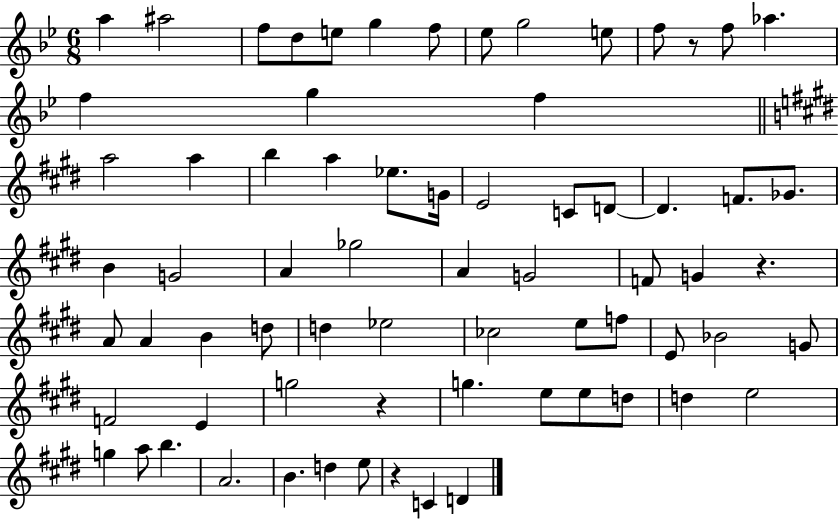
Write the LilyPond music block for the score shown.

{
  \clef treble
  \numericTimeSignature
  \time 6/8
  \key bes \major
  a''4 ais''2 | f''8 d''8 e''8 g''4 f''8 | ees''8 g''2 e''8 | f''8 r8 f''8 aes''4. | \break f''4 g''4 f''4 | \bar "||" \break \key e \major a''2 a''4 | b''4 a''4 ees''8. g'16 | e'2 c'8 d'8~ | d'4. f'8. ges'8. | \break b'4 g'2 | a'4 ges''2 | a'4 g'2 | f'8 g'4 r4. | \break a'8 a'4 b'4 d''8 | d''4 ees''2 | ces''2 e''8 f''8 | e'8 bes'2 g'8 | \break f'2 e'4 | g''2 r4 | g''4. e''8 e''8 d''8 | d''4 e''2 | \break g''4 a''8 b''4. | a'2. | b'4. d''4 e''8 | r4 c'4 d'4 | \break \bar "|."
}